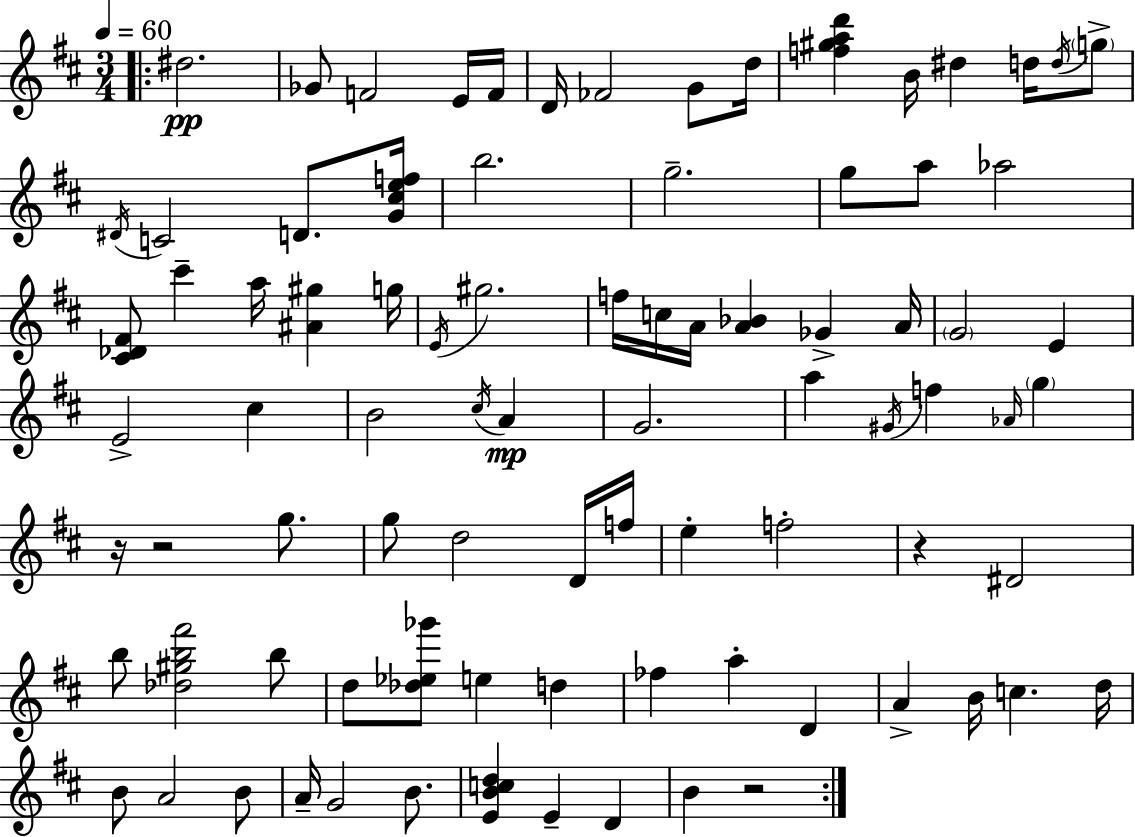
D#5/h. Gb4/e F4/h E4/s F4/s D4/s Fb4/h G4/e D5/s [F5,G#5,A5,D6]/q B4/s D#5/q D5/s {D5/s} G5/e {D#4/s} C4/h D4/e. [G4,C#5,E5,F5]/s B5/h. G5/h. G5/e A5/e Ab5/h [C#4,Db4,F#4]/e C#6/q A5/s [A#4,G#5]/q G5/s {E4/s} G#5/h. F5/s C5/s A4/s [A4,Bb4]/q Gb4/q A4/s G4/h E4/q E4/h C#5/q B4/h {C#5/s} A4/q G4/h. A5/q {G#4/s} F5/q {Ab4/s} G5/q R/s R/h G5/e. G5/e D5/h D4/s F5/s E5/q F5/h R/q D#4/h B5/e [Db5,G#5,B5,F#6]/h B5/e D5/e [Db5,Eb5,Gb6]/e E5/q D5/q Fb5/q A5/q D4/q A4/q B4/s C5/q. D5/s B4/e A4/h B4/e A4/s G4/h B4/e. [E4,B4,C5,D5]/q E4/q D4/q B4/q R/h